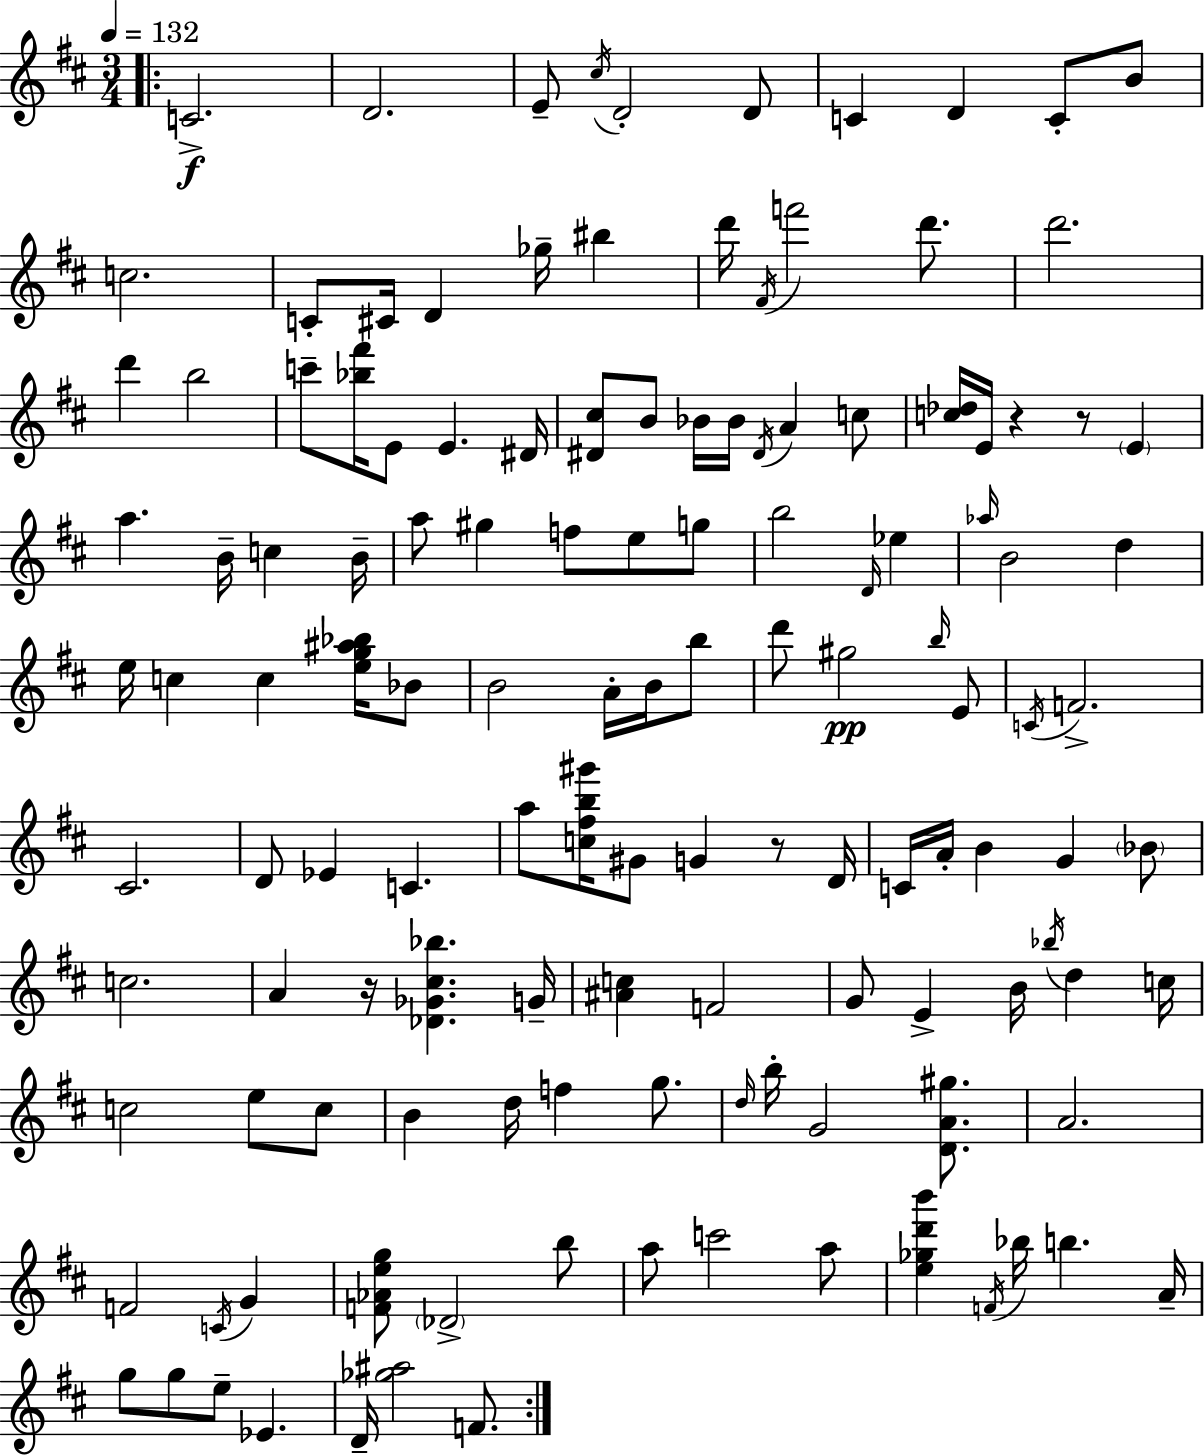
C4/h. D4/h. E4/e {C#5/s} D4/h D4/e C4/q D4/q C4/e B4/e C5/h. C4/e C#4/s D4/q Gb5/s B#5/q D6/s {F#4/s} F6/h D6/e. D6/h. D6/q B5/h C6/e [Bb5,F#6]/s E4/e E4/q. D#4/s [D#4,C#5]/e B4/e Bb4/s Bb4/s {D#4/s} A4/q C5/e [C5,Db5]/s E4/s R/q R/e E4/q A5/q. B4/s C5/q B4/s A5/e G#5/q F5/e E5/e G5/e B5/h {D4/s} Eb5/q {Ab5/s} B4/h D5/q E5/s C5/q C5/q [E5,G5,A#5,Bb5]/s Bb4/e B4/h A4/s B4/s B5/e D6/e G#5/h {B5/s} E4/e {C4/s} F4/h. C#4/h. D4/e Eb4/q C4/q. A5/e [C5,F#5,B5,G#6]/s G#4/e G4/q R/e D4/s C4/s A4/s B4/q G4/q Bb4/e C5/h. A4/q R/s [Db4,Gb4,C#5,Bb5]/q. G4/s [A#4,C5]/q F4/h G4/e E4/q B4/s {Bb5/s} D5/q C5/s C5/h E5/e C5/e B4/q D5/s F5/q G5/e. {D5/s} B5/s G4/h [D4,A4,G#5]/e. A4/h. F4/h {C4/s} G4/q [F4,Ab4,E5,G5]/e Db4/h B5/e A5/e C6/h A5/e [E5,Gb5,D6,B6]/q {F4/s} Bb5/s B5/q. A4/s G5/e G5/e E5/e Eb4/q. D4/s [Gb5,A#5]/h F4/e.